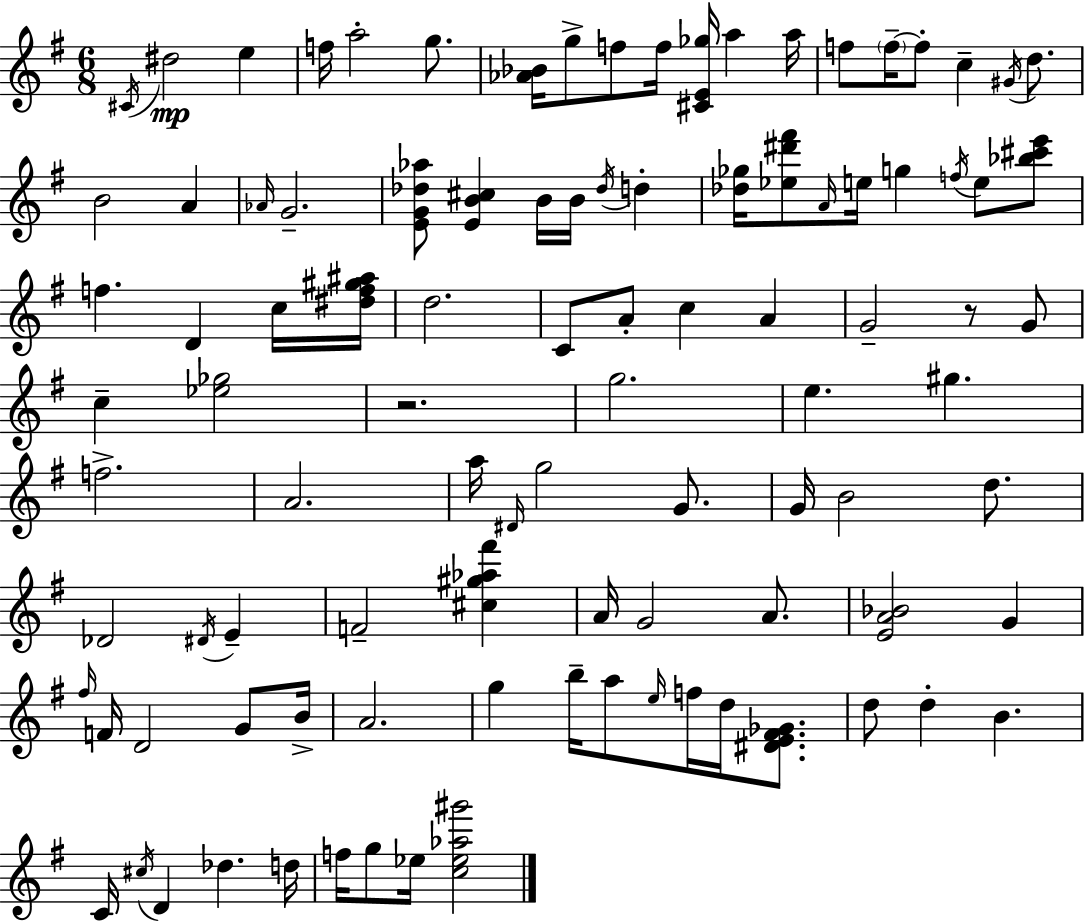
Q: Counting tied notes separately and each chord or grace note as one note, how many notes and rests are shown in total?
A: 99